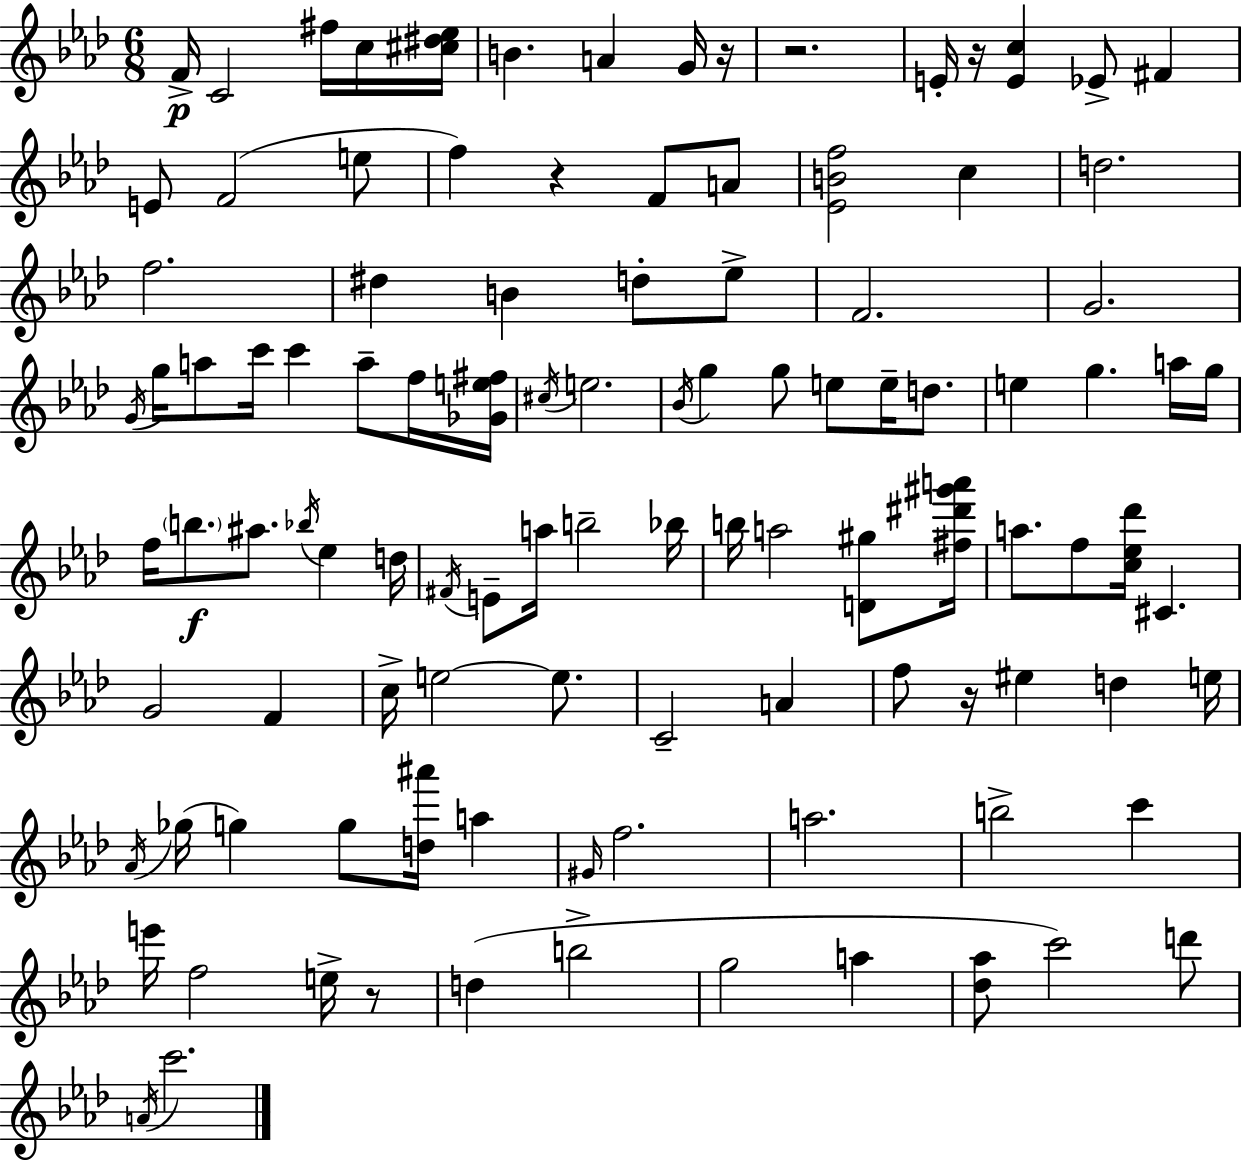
F4/s C4/h F#5/s C5/s [C#5,D#5,Eb5]/s B4/q. A4/q G4/s R/s R/h. E4/s R/s [E4,C5]/q Eb4/e F#4/q E4/e F4/h E5/e F5/q R/q F4/e A4/e [Eb4,B4,F5]/h C5/q D5/h. F5/h. D#5/q B4/q D5/e Eb5/e F4/h. G4/h. {G4/s} G5/s A5/e C6/s C6/q A5/e F5/s [Gb4,E5,F#5]/s {C#5/s} E5/h. {Bb4/s} G5/q G5/e E5/e E5/s D5/e. E5/q G5/q. A5/s G5/s F5/s B5/e. A#5/e. {Bb5/s} Eb5/q D5/s {F#4/s} E4/e A5/s B5/h Bb5/s B5/s A5/h [D4,G#5]/e [F#5,D#6,G#6,A6]/s A5/e. F5/e [C5,Eb5,Db6]/s C#4/q. G4/h F4/q C5/s E5/h E5/e. C4/h A4/q F5/e R/s E#5/q D5/q E5/s {Ab4/s} Gb5/s G5/q G5/e [D5,A#6]/s A5/q {G#4/s} F5/h. A5/h. B5/h C6/q E6/s F5/h E5/s R/e D5/q B5/h G5/h A5/q [Db5,Ab5]/e C6/h D6/e {A4/s} C6/h.